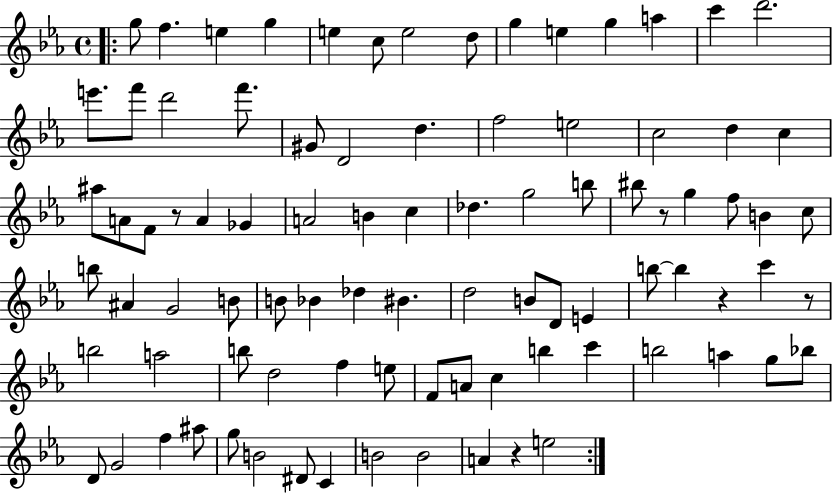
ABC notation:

X:1
T:
M:C
L:1/8
K:Eb
|: g f3 =e2 g2 | =e2 c =e4 d | g2 =e2 g2 =a2 | c'2 d'6 |
=e'3/2 f' d'4 f'3/2 | ^G D4 d3 | f4 =e4 | c4 d2 c2 |
^a =A F z =A2 _G2 | =A4 =B2 c2 | _d3 g4 =b | ^b z g2 f =B2 c |
=b ^A2 G4 =B | =B _B2 _d2 ^B3 | d4 =B D =E2 | =b- =b2 z2 c'2 z |
=b4 =a4 | =b d4 f2 =e | F =A c2 =b2 c'2 | =b4 =a2 g _b |
D G4 f2 ^a | g =B4 ^D C2 | =B4 =B4 | =A2 z2 =e4 :|